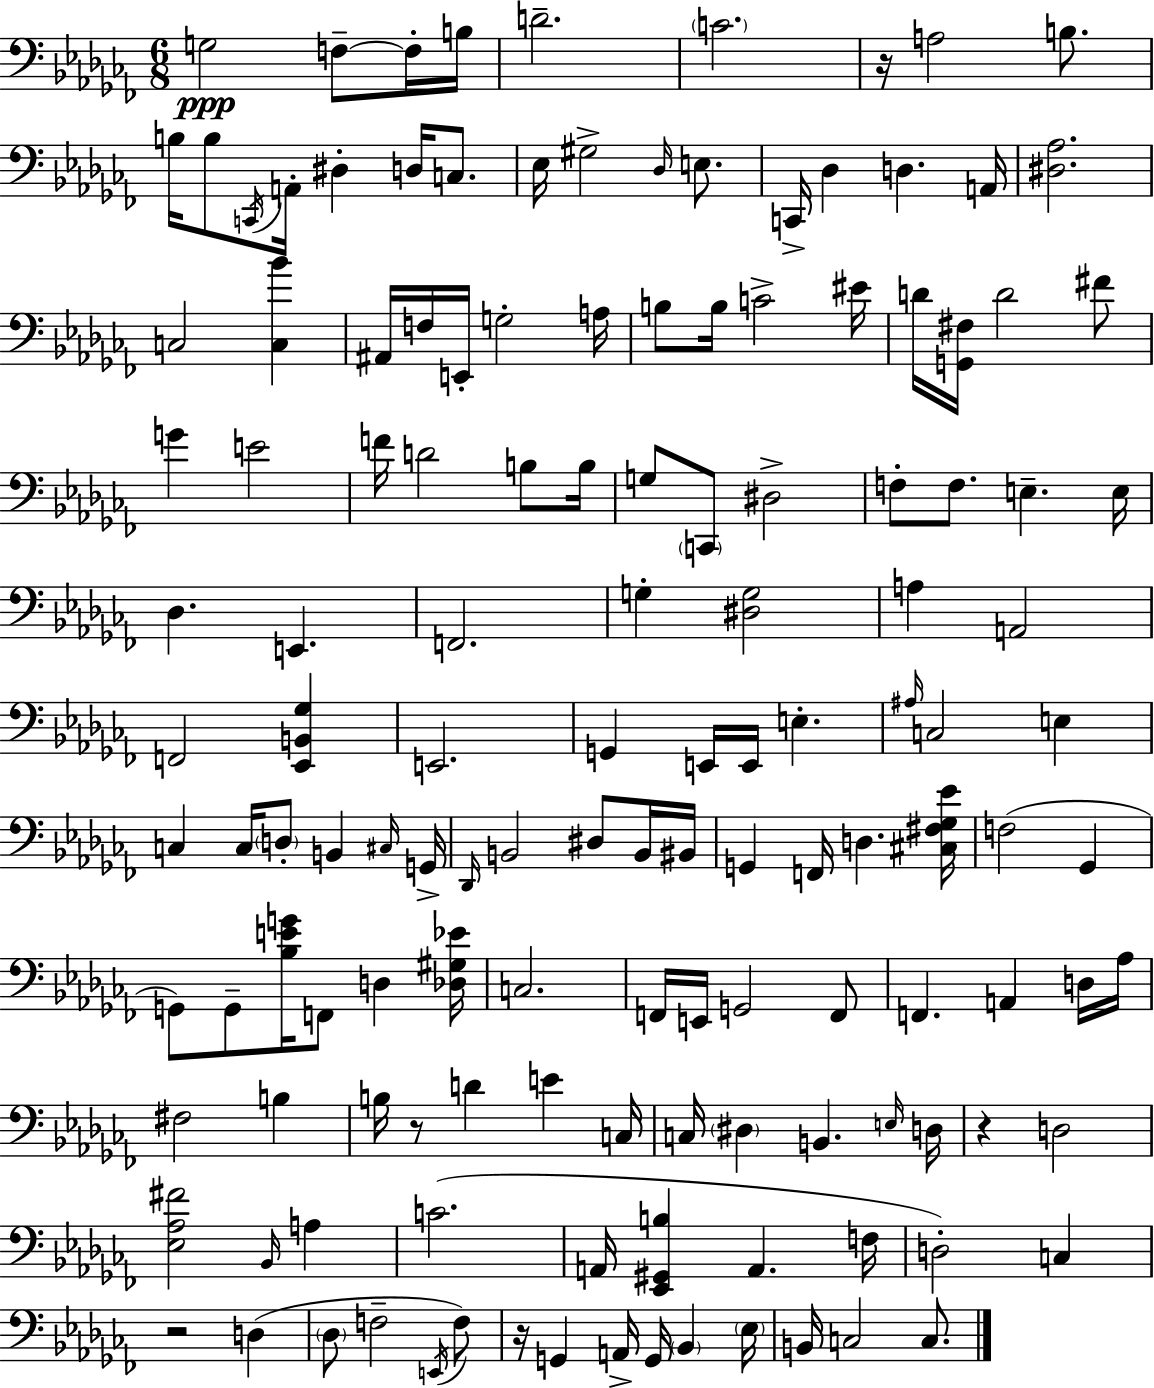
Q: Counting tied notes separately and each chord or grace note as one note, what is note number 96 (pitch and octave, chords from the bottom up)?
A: G2